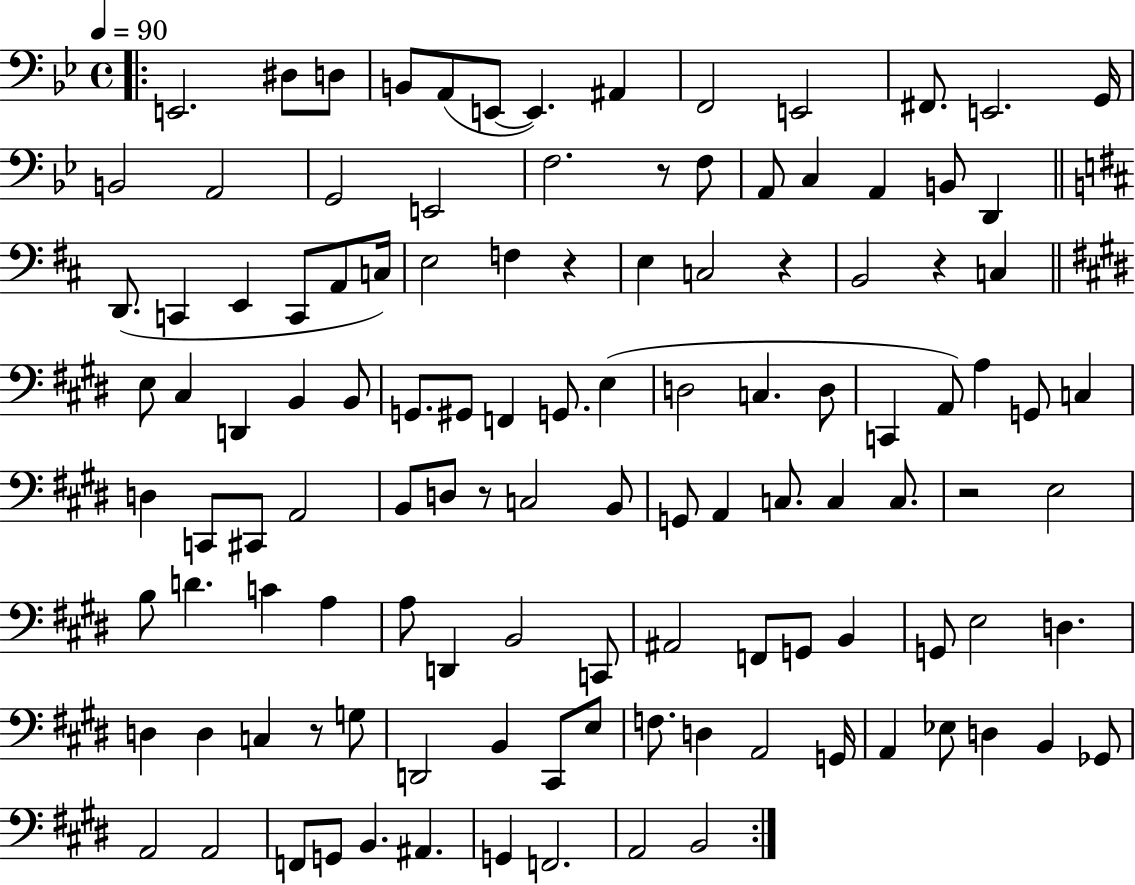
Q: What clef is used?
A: bass